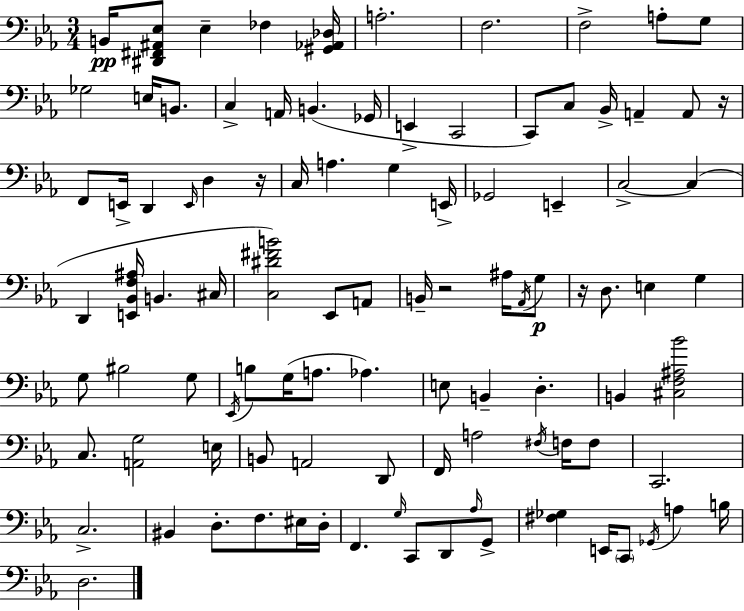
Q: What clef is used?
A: bass